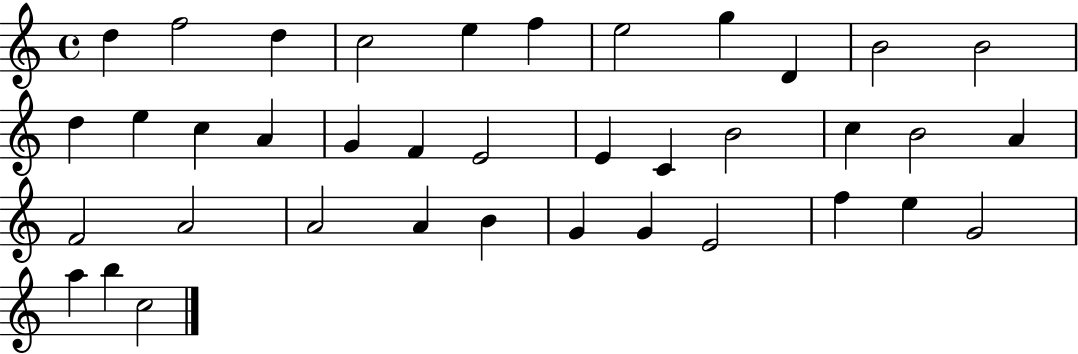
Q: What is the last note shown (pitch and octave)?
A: C5